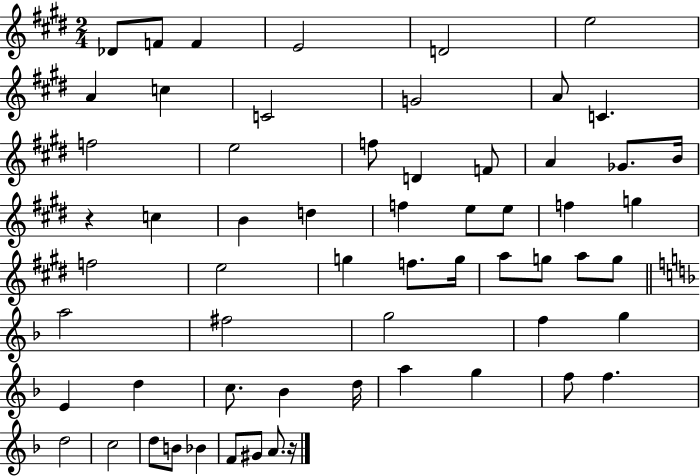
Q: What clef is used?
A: treble